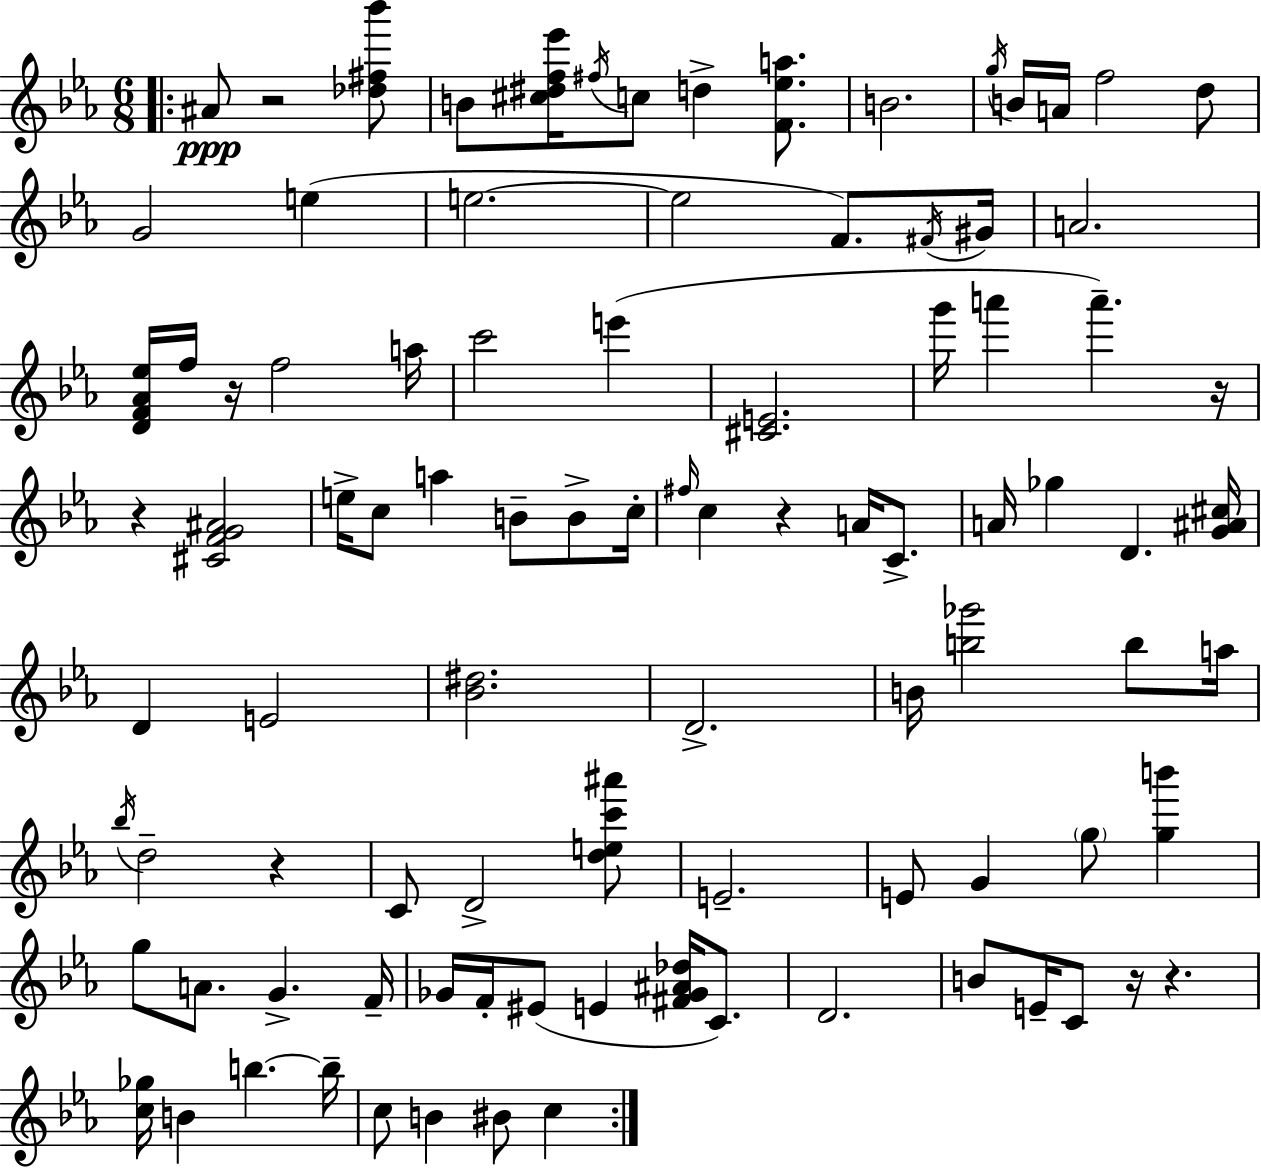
A#4/e R/h [Db5,F#5,Bb6]/e B4/e [C#5,D#5,F5,Eb6]/s {F#5/s} C5/e D5/q [F4,Eb5,A5]/e. B4/h. {G5/s} B4/s A4/s F5/h D5/e G4/h E5/q E5/h. E5/h F4/e. {F#4/s} G#4/s A4/h. [D4,F4,Ab4,Eb5]/s F5/s R/s F5/h A5/s C6/h E6/q [C#4,E4]/h. G6/s A6/q A6/q. R/s R/q [C#4,F4,G4,A#4]/h E5/s C5/e A5/q B4/e B4/e C5/s {F#5/s} C5/q R/q A4/s C4/e. A4/s Gb5/q D4/q. [G4,A#4,C#5]/s D4/q E4/h [Bb4,D#5]/h. D4/h. B4/s [B5,Gb6]/h B5/e A5/s {Bb5/s} D5/h R/q C4/e D4/h [D5,E5,C6,A#6]/e E4/h. E4/e G4/q G5/e [G5,B6]/q G5/e A4/e. G4/q. F4/s Gb4/s F4/s E#4/e E4/q [F#4,Gb4,A#4,Db5]/s C4/e. D4/h. B4/e E4/s C4/e R/s R/q. [C5,Gb5]/s B4/q B5/q. B5/s C5/e B4/q B#4/e C5/q